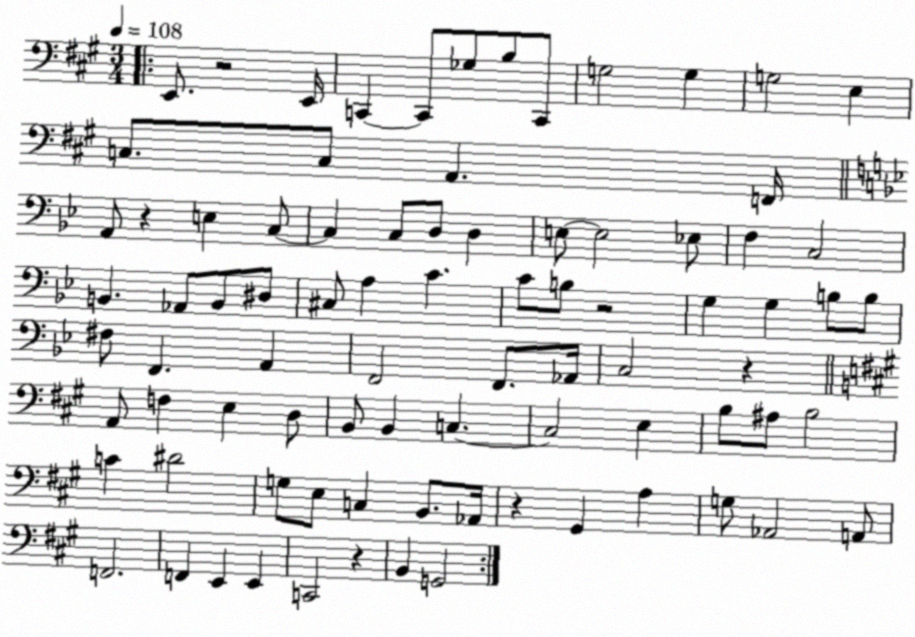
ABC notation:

X:1
T:
M:3/4
L:1/8
Q:1/4=108
K:A clef=bass
|: E,,3/2 z4 E,,/2 | =C,,2- =C,, _G, B, =C,, | =G,4 =G,2 | =G,4 E,2 |
=C,3/2 =C, A,,3 =F,,/2 ||
K:Bb clef=bass
A,, z2 =E,2 C,- | C,2 C, D, D,2 | =E,- =E,4 _E, | F,2 C,4 |
=B,,3 _A,, =B,, ^D, | ^C, A,2 =C3 | C =B, z4 | G,2 G,2 =B, =B, |
^F, =F,,3 A,,2 | F,,4 F,,3/2 _A,,/2 | C,4 z2 ||
K:A clef=bass
A,, =F,2 E,2 D, | B,, B,,2 =C,3- | =C,4 E,2 | B, ^A, B,4 |
=C2 ^D4 | =G, E, =C,2 B,,3/2 _A,,/2 | z2 G,,2 A,2 | =G, _A,,4 =A,, |
=F,,6 | =F,,2 E,,2 E,,2 | =C,,4 z2 | B,,2 =G,,4 :|